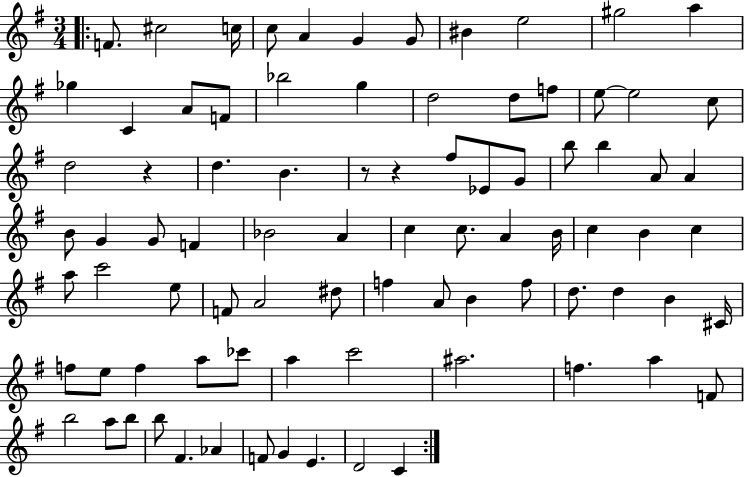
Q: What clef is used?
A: treble